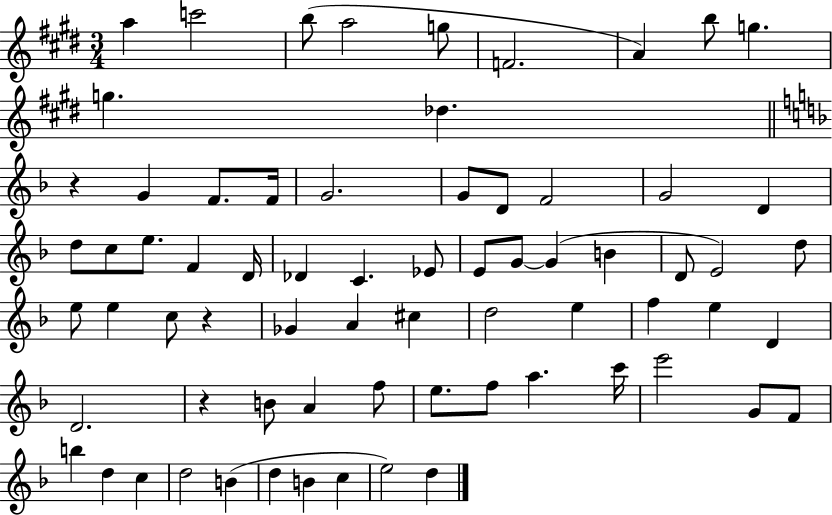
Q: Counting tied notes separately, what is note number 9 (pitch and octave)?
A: G5